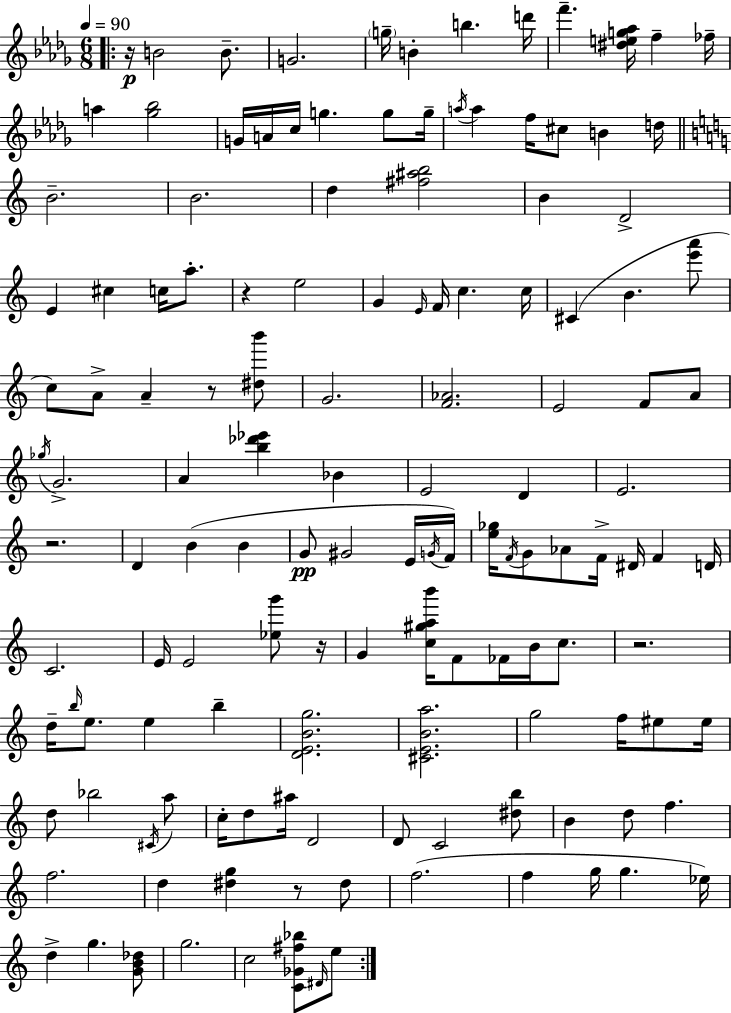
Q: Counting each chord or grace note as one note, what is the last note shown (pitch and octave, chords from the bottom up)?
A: E5